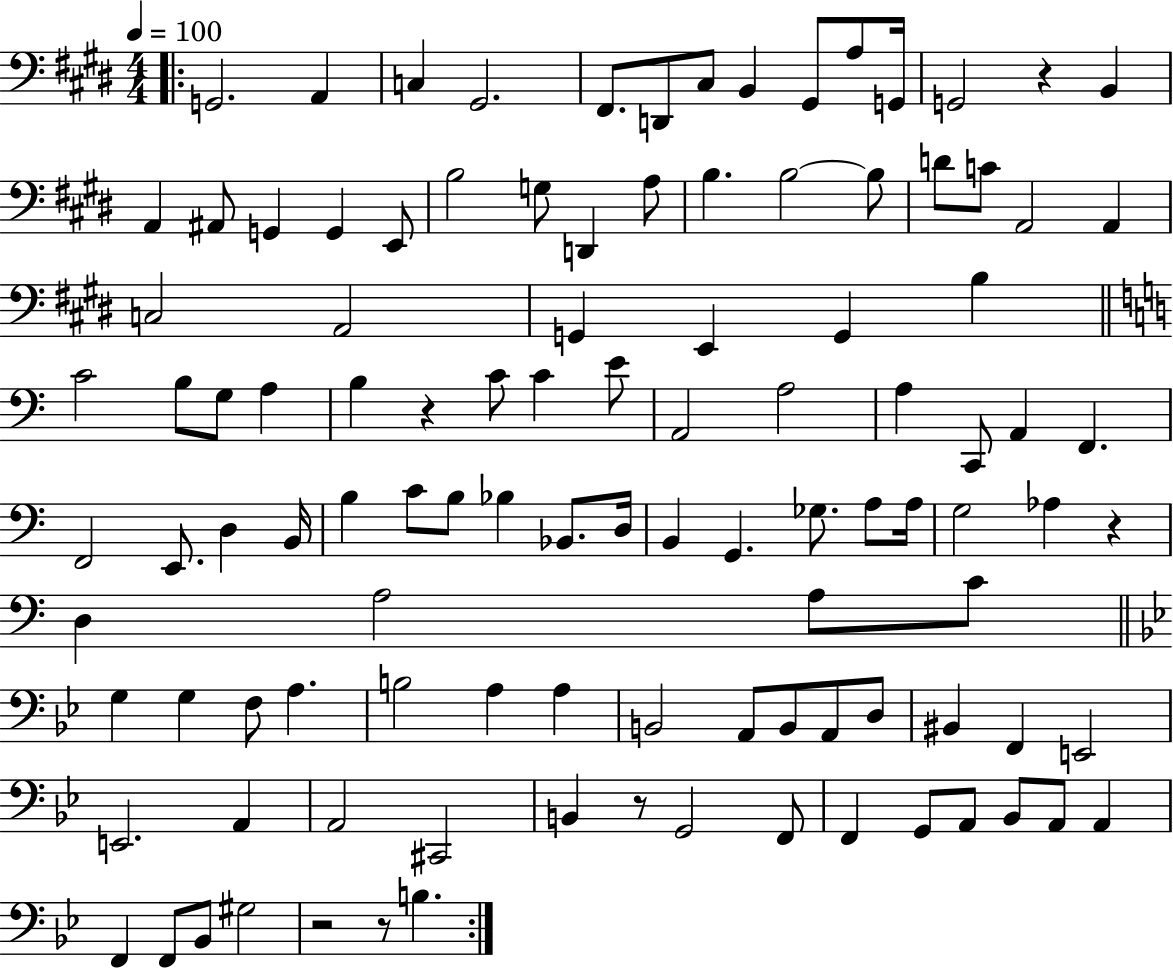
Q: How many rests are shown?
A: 6